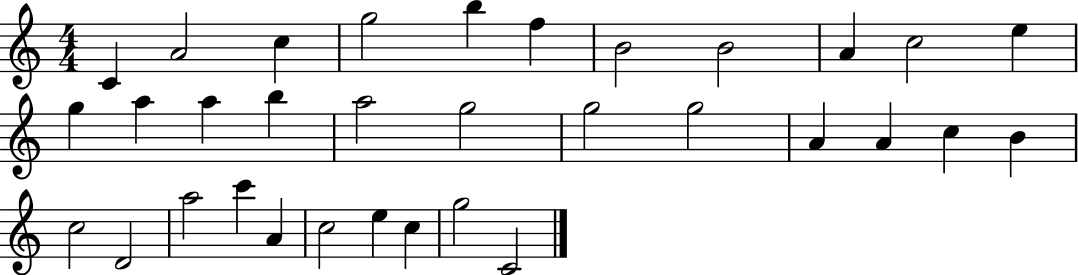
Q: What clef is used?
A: treble